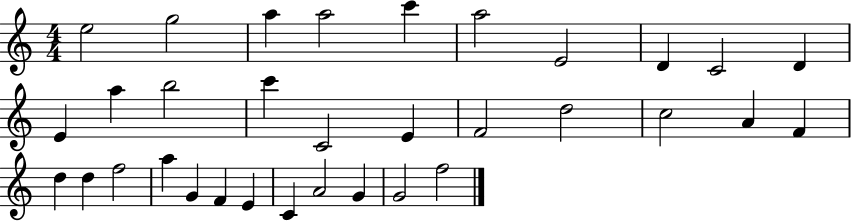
E5/h G5/h A5/q A5/h C6/q A5/h E4/h D4/q C4/h D4/q E4/q A5/q B5/h C6/q C4/h E4/q F4/h D5/h C5/h A4/q F4/q D5/q D5/q F5/h A5/q G4/q F4/q E4/q C4/q A4/h G4/q G4/h F5/h